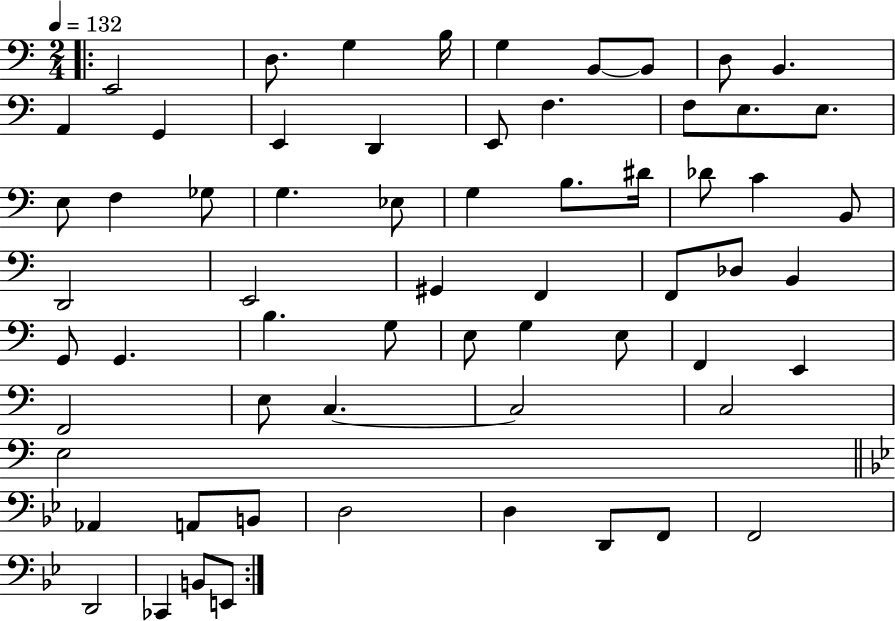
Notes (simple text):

E2/h D3/e. G3/q B3/s G3/q B2/e B2/e D3/e B2/q. A2/q G2/q E2/q D2/q E2/e F3/q. F3/e E3/e. E3/e. E3/e F3/q Gb3/e G3/q. Eb3/e G3/q B3/e. D#4/s Db4/e C4/q B2/e D2/h E2/h G#2/q F2/q F2/e Db3/e B2/q G2/e G2/q. B3/q. G3/e E3/e G3/q E3/e F2/q E2/q F2/h E3/e C3/q. C3/h C3/h E3/h Ab2/q A2/e B2/e D3/h D3/q D2/e F2/e F2/h D2/h Cb2/q B2/e E2/e